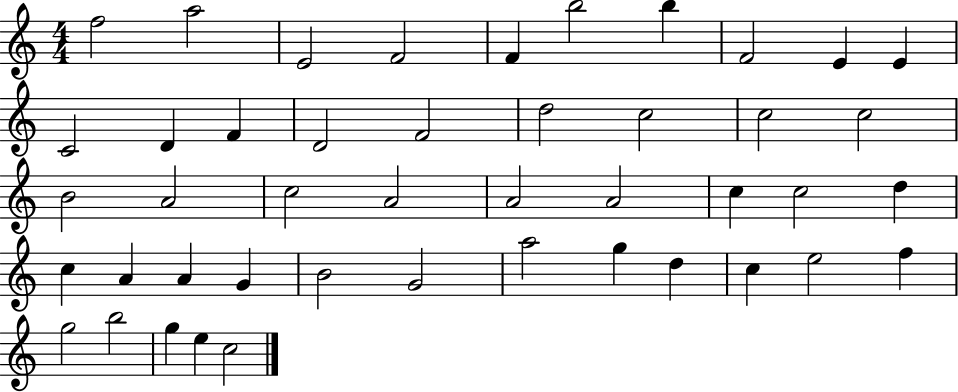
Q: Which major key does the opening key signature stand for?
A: C major